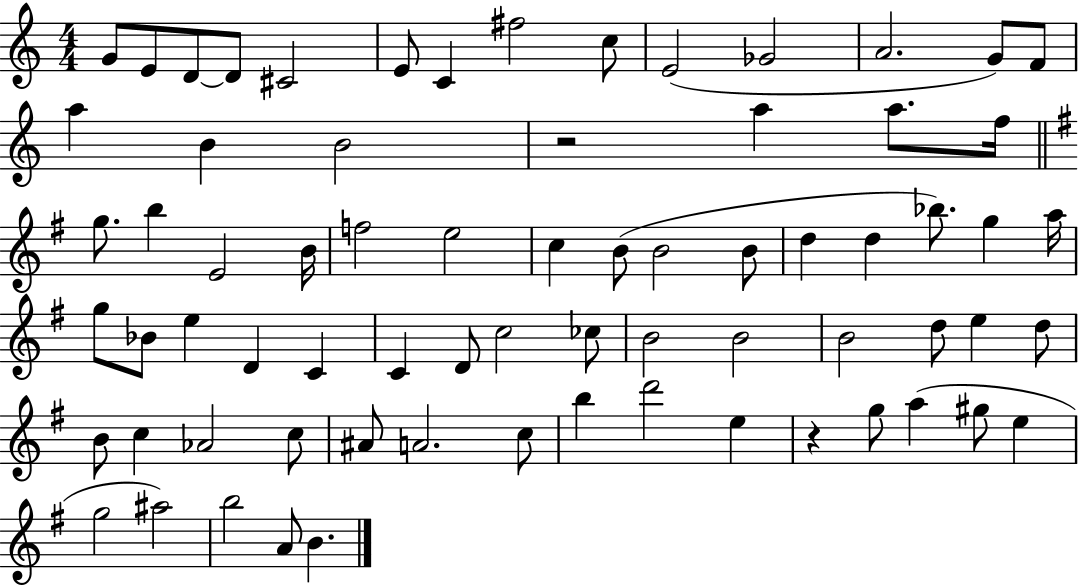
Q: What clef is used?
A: treble